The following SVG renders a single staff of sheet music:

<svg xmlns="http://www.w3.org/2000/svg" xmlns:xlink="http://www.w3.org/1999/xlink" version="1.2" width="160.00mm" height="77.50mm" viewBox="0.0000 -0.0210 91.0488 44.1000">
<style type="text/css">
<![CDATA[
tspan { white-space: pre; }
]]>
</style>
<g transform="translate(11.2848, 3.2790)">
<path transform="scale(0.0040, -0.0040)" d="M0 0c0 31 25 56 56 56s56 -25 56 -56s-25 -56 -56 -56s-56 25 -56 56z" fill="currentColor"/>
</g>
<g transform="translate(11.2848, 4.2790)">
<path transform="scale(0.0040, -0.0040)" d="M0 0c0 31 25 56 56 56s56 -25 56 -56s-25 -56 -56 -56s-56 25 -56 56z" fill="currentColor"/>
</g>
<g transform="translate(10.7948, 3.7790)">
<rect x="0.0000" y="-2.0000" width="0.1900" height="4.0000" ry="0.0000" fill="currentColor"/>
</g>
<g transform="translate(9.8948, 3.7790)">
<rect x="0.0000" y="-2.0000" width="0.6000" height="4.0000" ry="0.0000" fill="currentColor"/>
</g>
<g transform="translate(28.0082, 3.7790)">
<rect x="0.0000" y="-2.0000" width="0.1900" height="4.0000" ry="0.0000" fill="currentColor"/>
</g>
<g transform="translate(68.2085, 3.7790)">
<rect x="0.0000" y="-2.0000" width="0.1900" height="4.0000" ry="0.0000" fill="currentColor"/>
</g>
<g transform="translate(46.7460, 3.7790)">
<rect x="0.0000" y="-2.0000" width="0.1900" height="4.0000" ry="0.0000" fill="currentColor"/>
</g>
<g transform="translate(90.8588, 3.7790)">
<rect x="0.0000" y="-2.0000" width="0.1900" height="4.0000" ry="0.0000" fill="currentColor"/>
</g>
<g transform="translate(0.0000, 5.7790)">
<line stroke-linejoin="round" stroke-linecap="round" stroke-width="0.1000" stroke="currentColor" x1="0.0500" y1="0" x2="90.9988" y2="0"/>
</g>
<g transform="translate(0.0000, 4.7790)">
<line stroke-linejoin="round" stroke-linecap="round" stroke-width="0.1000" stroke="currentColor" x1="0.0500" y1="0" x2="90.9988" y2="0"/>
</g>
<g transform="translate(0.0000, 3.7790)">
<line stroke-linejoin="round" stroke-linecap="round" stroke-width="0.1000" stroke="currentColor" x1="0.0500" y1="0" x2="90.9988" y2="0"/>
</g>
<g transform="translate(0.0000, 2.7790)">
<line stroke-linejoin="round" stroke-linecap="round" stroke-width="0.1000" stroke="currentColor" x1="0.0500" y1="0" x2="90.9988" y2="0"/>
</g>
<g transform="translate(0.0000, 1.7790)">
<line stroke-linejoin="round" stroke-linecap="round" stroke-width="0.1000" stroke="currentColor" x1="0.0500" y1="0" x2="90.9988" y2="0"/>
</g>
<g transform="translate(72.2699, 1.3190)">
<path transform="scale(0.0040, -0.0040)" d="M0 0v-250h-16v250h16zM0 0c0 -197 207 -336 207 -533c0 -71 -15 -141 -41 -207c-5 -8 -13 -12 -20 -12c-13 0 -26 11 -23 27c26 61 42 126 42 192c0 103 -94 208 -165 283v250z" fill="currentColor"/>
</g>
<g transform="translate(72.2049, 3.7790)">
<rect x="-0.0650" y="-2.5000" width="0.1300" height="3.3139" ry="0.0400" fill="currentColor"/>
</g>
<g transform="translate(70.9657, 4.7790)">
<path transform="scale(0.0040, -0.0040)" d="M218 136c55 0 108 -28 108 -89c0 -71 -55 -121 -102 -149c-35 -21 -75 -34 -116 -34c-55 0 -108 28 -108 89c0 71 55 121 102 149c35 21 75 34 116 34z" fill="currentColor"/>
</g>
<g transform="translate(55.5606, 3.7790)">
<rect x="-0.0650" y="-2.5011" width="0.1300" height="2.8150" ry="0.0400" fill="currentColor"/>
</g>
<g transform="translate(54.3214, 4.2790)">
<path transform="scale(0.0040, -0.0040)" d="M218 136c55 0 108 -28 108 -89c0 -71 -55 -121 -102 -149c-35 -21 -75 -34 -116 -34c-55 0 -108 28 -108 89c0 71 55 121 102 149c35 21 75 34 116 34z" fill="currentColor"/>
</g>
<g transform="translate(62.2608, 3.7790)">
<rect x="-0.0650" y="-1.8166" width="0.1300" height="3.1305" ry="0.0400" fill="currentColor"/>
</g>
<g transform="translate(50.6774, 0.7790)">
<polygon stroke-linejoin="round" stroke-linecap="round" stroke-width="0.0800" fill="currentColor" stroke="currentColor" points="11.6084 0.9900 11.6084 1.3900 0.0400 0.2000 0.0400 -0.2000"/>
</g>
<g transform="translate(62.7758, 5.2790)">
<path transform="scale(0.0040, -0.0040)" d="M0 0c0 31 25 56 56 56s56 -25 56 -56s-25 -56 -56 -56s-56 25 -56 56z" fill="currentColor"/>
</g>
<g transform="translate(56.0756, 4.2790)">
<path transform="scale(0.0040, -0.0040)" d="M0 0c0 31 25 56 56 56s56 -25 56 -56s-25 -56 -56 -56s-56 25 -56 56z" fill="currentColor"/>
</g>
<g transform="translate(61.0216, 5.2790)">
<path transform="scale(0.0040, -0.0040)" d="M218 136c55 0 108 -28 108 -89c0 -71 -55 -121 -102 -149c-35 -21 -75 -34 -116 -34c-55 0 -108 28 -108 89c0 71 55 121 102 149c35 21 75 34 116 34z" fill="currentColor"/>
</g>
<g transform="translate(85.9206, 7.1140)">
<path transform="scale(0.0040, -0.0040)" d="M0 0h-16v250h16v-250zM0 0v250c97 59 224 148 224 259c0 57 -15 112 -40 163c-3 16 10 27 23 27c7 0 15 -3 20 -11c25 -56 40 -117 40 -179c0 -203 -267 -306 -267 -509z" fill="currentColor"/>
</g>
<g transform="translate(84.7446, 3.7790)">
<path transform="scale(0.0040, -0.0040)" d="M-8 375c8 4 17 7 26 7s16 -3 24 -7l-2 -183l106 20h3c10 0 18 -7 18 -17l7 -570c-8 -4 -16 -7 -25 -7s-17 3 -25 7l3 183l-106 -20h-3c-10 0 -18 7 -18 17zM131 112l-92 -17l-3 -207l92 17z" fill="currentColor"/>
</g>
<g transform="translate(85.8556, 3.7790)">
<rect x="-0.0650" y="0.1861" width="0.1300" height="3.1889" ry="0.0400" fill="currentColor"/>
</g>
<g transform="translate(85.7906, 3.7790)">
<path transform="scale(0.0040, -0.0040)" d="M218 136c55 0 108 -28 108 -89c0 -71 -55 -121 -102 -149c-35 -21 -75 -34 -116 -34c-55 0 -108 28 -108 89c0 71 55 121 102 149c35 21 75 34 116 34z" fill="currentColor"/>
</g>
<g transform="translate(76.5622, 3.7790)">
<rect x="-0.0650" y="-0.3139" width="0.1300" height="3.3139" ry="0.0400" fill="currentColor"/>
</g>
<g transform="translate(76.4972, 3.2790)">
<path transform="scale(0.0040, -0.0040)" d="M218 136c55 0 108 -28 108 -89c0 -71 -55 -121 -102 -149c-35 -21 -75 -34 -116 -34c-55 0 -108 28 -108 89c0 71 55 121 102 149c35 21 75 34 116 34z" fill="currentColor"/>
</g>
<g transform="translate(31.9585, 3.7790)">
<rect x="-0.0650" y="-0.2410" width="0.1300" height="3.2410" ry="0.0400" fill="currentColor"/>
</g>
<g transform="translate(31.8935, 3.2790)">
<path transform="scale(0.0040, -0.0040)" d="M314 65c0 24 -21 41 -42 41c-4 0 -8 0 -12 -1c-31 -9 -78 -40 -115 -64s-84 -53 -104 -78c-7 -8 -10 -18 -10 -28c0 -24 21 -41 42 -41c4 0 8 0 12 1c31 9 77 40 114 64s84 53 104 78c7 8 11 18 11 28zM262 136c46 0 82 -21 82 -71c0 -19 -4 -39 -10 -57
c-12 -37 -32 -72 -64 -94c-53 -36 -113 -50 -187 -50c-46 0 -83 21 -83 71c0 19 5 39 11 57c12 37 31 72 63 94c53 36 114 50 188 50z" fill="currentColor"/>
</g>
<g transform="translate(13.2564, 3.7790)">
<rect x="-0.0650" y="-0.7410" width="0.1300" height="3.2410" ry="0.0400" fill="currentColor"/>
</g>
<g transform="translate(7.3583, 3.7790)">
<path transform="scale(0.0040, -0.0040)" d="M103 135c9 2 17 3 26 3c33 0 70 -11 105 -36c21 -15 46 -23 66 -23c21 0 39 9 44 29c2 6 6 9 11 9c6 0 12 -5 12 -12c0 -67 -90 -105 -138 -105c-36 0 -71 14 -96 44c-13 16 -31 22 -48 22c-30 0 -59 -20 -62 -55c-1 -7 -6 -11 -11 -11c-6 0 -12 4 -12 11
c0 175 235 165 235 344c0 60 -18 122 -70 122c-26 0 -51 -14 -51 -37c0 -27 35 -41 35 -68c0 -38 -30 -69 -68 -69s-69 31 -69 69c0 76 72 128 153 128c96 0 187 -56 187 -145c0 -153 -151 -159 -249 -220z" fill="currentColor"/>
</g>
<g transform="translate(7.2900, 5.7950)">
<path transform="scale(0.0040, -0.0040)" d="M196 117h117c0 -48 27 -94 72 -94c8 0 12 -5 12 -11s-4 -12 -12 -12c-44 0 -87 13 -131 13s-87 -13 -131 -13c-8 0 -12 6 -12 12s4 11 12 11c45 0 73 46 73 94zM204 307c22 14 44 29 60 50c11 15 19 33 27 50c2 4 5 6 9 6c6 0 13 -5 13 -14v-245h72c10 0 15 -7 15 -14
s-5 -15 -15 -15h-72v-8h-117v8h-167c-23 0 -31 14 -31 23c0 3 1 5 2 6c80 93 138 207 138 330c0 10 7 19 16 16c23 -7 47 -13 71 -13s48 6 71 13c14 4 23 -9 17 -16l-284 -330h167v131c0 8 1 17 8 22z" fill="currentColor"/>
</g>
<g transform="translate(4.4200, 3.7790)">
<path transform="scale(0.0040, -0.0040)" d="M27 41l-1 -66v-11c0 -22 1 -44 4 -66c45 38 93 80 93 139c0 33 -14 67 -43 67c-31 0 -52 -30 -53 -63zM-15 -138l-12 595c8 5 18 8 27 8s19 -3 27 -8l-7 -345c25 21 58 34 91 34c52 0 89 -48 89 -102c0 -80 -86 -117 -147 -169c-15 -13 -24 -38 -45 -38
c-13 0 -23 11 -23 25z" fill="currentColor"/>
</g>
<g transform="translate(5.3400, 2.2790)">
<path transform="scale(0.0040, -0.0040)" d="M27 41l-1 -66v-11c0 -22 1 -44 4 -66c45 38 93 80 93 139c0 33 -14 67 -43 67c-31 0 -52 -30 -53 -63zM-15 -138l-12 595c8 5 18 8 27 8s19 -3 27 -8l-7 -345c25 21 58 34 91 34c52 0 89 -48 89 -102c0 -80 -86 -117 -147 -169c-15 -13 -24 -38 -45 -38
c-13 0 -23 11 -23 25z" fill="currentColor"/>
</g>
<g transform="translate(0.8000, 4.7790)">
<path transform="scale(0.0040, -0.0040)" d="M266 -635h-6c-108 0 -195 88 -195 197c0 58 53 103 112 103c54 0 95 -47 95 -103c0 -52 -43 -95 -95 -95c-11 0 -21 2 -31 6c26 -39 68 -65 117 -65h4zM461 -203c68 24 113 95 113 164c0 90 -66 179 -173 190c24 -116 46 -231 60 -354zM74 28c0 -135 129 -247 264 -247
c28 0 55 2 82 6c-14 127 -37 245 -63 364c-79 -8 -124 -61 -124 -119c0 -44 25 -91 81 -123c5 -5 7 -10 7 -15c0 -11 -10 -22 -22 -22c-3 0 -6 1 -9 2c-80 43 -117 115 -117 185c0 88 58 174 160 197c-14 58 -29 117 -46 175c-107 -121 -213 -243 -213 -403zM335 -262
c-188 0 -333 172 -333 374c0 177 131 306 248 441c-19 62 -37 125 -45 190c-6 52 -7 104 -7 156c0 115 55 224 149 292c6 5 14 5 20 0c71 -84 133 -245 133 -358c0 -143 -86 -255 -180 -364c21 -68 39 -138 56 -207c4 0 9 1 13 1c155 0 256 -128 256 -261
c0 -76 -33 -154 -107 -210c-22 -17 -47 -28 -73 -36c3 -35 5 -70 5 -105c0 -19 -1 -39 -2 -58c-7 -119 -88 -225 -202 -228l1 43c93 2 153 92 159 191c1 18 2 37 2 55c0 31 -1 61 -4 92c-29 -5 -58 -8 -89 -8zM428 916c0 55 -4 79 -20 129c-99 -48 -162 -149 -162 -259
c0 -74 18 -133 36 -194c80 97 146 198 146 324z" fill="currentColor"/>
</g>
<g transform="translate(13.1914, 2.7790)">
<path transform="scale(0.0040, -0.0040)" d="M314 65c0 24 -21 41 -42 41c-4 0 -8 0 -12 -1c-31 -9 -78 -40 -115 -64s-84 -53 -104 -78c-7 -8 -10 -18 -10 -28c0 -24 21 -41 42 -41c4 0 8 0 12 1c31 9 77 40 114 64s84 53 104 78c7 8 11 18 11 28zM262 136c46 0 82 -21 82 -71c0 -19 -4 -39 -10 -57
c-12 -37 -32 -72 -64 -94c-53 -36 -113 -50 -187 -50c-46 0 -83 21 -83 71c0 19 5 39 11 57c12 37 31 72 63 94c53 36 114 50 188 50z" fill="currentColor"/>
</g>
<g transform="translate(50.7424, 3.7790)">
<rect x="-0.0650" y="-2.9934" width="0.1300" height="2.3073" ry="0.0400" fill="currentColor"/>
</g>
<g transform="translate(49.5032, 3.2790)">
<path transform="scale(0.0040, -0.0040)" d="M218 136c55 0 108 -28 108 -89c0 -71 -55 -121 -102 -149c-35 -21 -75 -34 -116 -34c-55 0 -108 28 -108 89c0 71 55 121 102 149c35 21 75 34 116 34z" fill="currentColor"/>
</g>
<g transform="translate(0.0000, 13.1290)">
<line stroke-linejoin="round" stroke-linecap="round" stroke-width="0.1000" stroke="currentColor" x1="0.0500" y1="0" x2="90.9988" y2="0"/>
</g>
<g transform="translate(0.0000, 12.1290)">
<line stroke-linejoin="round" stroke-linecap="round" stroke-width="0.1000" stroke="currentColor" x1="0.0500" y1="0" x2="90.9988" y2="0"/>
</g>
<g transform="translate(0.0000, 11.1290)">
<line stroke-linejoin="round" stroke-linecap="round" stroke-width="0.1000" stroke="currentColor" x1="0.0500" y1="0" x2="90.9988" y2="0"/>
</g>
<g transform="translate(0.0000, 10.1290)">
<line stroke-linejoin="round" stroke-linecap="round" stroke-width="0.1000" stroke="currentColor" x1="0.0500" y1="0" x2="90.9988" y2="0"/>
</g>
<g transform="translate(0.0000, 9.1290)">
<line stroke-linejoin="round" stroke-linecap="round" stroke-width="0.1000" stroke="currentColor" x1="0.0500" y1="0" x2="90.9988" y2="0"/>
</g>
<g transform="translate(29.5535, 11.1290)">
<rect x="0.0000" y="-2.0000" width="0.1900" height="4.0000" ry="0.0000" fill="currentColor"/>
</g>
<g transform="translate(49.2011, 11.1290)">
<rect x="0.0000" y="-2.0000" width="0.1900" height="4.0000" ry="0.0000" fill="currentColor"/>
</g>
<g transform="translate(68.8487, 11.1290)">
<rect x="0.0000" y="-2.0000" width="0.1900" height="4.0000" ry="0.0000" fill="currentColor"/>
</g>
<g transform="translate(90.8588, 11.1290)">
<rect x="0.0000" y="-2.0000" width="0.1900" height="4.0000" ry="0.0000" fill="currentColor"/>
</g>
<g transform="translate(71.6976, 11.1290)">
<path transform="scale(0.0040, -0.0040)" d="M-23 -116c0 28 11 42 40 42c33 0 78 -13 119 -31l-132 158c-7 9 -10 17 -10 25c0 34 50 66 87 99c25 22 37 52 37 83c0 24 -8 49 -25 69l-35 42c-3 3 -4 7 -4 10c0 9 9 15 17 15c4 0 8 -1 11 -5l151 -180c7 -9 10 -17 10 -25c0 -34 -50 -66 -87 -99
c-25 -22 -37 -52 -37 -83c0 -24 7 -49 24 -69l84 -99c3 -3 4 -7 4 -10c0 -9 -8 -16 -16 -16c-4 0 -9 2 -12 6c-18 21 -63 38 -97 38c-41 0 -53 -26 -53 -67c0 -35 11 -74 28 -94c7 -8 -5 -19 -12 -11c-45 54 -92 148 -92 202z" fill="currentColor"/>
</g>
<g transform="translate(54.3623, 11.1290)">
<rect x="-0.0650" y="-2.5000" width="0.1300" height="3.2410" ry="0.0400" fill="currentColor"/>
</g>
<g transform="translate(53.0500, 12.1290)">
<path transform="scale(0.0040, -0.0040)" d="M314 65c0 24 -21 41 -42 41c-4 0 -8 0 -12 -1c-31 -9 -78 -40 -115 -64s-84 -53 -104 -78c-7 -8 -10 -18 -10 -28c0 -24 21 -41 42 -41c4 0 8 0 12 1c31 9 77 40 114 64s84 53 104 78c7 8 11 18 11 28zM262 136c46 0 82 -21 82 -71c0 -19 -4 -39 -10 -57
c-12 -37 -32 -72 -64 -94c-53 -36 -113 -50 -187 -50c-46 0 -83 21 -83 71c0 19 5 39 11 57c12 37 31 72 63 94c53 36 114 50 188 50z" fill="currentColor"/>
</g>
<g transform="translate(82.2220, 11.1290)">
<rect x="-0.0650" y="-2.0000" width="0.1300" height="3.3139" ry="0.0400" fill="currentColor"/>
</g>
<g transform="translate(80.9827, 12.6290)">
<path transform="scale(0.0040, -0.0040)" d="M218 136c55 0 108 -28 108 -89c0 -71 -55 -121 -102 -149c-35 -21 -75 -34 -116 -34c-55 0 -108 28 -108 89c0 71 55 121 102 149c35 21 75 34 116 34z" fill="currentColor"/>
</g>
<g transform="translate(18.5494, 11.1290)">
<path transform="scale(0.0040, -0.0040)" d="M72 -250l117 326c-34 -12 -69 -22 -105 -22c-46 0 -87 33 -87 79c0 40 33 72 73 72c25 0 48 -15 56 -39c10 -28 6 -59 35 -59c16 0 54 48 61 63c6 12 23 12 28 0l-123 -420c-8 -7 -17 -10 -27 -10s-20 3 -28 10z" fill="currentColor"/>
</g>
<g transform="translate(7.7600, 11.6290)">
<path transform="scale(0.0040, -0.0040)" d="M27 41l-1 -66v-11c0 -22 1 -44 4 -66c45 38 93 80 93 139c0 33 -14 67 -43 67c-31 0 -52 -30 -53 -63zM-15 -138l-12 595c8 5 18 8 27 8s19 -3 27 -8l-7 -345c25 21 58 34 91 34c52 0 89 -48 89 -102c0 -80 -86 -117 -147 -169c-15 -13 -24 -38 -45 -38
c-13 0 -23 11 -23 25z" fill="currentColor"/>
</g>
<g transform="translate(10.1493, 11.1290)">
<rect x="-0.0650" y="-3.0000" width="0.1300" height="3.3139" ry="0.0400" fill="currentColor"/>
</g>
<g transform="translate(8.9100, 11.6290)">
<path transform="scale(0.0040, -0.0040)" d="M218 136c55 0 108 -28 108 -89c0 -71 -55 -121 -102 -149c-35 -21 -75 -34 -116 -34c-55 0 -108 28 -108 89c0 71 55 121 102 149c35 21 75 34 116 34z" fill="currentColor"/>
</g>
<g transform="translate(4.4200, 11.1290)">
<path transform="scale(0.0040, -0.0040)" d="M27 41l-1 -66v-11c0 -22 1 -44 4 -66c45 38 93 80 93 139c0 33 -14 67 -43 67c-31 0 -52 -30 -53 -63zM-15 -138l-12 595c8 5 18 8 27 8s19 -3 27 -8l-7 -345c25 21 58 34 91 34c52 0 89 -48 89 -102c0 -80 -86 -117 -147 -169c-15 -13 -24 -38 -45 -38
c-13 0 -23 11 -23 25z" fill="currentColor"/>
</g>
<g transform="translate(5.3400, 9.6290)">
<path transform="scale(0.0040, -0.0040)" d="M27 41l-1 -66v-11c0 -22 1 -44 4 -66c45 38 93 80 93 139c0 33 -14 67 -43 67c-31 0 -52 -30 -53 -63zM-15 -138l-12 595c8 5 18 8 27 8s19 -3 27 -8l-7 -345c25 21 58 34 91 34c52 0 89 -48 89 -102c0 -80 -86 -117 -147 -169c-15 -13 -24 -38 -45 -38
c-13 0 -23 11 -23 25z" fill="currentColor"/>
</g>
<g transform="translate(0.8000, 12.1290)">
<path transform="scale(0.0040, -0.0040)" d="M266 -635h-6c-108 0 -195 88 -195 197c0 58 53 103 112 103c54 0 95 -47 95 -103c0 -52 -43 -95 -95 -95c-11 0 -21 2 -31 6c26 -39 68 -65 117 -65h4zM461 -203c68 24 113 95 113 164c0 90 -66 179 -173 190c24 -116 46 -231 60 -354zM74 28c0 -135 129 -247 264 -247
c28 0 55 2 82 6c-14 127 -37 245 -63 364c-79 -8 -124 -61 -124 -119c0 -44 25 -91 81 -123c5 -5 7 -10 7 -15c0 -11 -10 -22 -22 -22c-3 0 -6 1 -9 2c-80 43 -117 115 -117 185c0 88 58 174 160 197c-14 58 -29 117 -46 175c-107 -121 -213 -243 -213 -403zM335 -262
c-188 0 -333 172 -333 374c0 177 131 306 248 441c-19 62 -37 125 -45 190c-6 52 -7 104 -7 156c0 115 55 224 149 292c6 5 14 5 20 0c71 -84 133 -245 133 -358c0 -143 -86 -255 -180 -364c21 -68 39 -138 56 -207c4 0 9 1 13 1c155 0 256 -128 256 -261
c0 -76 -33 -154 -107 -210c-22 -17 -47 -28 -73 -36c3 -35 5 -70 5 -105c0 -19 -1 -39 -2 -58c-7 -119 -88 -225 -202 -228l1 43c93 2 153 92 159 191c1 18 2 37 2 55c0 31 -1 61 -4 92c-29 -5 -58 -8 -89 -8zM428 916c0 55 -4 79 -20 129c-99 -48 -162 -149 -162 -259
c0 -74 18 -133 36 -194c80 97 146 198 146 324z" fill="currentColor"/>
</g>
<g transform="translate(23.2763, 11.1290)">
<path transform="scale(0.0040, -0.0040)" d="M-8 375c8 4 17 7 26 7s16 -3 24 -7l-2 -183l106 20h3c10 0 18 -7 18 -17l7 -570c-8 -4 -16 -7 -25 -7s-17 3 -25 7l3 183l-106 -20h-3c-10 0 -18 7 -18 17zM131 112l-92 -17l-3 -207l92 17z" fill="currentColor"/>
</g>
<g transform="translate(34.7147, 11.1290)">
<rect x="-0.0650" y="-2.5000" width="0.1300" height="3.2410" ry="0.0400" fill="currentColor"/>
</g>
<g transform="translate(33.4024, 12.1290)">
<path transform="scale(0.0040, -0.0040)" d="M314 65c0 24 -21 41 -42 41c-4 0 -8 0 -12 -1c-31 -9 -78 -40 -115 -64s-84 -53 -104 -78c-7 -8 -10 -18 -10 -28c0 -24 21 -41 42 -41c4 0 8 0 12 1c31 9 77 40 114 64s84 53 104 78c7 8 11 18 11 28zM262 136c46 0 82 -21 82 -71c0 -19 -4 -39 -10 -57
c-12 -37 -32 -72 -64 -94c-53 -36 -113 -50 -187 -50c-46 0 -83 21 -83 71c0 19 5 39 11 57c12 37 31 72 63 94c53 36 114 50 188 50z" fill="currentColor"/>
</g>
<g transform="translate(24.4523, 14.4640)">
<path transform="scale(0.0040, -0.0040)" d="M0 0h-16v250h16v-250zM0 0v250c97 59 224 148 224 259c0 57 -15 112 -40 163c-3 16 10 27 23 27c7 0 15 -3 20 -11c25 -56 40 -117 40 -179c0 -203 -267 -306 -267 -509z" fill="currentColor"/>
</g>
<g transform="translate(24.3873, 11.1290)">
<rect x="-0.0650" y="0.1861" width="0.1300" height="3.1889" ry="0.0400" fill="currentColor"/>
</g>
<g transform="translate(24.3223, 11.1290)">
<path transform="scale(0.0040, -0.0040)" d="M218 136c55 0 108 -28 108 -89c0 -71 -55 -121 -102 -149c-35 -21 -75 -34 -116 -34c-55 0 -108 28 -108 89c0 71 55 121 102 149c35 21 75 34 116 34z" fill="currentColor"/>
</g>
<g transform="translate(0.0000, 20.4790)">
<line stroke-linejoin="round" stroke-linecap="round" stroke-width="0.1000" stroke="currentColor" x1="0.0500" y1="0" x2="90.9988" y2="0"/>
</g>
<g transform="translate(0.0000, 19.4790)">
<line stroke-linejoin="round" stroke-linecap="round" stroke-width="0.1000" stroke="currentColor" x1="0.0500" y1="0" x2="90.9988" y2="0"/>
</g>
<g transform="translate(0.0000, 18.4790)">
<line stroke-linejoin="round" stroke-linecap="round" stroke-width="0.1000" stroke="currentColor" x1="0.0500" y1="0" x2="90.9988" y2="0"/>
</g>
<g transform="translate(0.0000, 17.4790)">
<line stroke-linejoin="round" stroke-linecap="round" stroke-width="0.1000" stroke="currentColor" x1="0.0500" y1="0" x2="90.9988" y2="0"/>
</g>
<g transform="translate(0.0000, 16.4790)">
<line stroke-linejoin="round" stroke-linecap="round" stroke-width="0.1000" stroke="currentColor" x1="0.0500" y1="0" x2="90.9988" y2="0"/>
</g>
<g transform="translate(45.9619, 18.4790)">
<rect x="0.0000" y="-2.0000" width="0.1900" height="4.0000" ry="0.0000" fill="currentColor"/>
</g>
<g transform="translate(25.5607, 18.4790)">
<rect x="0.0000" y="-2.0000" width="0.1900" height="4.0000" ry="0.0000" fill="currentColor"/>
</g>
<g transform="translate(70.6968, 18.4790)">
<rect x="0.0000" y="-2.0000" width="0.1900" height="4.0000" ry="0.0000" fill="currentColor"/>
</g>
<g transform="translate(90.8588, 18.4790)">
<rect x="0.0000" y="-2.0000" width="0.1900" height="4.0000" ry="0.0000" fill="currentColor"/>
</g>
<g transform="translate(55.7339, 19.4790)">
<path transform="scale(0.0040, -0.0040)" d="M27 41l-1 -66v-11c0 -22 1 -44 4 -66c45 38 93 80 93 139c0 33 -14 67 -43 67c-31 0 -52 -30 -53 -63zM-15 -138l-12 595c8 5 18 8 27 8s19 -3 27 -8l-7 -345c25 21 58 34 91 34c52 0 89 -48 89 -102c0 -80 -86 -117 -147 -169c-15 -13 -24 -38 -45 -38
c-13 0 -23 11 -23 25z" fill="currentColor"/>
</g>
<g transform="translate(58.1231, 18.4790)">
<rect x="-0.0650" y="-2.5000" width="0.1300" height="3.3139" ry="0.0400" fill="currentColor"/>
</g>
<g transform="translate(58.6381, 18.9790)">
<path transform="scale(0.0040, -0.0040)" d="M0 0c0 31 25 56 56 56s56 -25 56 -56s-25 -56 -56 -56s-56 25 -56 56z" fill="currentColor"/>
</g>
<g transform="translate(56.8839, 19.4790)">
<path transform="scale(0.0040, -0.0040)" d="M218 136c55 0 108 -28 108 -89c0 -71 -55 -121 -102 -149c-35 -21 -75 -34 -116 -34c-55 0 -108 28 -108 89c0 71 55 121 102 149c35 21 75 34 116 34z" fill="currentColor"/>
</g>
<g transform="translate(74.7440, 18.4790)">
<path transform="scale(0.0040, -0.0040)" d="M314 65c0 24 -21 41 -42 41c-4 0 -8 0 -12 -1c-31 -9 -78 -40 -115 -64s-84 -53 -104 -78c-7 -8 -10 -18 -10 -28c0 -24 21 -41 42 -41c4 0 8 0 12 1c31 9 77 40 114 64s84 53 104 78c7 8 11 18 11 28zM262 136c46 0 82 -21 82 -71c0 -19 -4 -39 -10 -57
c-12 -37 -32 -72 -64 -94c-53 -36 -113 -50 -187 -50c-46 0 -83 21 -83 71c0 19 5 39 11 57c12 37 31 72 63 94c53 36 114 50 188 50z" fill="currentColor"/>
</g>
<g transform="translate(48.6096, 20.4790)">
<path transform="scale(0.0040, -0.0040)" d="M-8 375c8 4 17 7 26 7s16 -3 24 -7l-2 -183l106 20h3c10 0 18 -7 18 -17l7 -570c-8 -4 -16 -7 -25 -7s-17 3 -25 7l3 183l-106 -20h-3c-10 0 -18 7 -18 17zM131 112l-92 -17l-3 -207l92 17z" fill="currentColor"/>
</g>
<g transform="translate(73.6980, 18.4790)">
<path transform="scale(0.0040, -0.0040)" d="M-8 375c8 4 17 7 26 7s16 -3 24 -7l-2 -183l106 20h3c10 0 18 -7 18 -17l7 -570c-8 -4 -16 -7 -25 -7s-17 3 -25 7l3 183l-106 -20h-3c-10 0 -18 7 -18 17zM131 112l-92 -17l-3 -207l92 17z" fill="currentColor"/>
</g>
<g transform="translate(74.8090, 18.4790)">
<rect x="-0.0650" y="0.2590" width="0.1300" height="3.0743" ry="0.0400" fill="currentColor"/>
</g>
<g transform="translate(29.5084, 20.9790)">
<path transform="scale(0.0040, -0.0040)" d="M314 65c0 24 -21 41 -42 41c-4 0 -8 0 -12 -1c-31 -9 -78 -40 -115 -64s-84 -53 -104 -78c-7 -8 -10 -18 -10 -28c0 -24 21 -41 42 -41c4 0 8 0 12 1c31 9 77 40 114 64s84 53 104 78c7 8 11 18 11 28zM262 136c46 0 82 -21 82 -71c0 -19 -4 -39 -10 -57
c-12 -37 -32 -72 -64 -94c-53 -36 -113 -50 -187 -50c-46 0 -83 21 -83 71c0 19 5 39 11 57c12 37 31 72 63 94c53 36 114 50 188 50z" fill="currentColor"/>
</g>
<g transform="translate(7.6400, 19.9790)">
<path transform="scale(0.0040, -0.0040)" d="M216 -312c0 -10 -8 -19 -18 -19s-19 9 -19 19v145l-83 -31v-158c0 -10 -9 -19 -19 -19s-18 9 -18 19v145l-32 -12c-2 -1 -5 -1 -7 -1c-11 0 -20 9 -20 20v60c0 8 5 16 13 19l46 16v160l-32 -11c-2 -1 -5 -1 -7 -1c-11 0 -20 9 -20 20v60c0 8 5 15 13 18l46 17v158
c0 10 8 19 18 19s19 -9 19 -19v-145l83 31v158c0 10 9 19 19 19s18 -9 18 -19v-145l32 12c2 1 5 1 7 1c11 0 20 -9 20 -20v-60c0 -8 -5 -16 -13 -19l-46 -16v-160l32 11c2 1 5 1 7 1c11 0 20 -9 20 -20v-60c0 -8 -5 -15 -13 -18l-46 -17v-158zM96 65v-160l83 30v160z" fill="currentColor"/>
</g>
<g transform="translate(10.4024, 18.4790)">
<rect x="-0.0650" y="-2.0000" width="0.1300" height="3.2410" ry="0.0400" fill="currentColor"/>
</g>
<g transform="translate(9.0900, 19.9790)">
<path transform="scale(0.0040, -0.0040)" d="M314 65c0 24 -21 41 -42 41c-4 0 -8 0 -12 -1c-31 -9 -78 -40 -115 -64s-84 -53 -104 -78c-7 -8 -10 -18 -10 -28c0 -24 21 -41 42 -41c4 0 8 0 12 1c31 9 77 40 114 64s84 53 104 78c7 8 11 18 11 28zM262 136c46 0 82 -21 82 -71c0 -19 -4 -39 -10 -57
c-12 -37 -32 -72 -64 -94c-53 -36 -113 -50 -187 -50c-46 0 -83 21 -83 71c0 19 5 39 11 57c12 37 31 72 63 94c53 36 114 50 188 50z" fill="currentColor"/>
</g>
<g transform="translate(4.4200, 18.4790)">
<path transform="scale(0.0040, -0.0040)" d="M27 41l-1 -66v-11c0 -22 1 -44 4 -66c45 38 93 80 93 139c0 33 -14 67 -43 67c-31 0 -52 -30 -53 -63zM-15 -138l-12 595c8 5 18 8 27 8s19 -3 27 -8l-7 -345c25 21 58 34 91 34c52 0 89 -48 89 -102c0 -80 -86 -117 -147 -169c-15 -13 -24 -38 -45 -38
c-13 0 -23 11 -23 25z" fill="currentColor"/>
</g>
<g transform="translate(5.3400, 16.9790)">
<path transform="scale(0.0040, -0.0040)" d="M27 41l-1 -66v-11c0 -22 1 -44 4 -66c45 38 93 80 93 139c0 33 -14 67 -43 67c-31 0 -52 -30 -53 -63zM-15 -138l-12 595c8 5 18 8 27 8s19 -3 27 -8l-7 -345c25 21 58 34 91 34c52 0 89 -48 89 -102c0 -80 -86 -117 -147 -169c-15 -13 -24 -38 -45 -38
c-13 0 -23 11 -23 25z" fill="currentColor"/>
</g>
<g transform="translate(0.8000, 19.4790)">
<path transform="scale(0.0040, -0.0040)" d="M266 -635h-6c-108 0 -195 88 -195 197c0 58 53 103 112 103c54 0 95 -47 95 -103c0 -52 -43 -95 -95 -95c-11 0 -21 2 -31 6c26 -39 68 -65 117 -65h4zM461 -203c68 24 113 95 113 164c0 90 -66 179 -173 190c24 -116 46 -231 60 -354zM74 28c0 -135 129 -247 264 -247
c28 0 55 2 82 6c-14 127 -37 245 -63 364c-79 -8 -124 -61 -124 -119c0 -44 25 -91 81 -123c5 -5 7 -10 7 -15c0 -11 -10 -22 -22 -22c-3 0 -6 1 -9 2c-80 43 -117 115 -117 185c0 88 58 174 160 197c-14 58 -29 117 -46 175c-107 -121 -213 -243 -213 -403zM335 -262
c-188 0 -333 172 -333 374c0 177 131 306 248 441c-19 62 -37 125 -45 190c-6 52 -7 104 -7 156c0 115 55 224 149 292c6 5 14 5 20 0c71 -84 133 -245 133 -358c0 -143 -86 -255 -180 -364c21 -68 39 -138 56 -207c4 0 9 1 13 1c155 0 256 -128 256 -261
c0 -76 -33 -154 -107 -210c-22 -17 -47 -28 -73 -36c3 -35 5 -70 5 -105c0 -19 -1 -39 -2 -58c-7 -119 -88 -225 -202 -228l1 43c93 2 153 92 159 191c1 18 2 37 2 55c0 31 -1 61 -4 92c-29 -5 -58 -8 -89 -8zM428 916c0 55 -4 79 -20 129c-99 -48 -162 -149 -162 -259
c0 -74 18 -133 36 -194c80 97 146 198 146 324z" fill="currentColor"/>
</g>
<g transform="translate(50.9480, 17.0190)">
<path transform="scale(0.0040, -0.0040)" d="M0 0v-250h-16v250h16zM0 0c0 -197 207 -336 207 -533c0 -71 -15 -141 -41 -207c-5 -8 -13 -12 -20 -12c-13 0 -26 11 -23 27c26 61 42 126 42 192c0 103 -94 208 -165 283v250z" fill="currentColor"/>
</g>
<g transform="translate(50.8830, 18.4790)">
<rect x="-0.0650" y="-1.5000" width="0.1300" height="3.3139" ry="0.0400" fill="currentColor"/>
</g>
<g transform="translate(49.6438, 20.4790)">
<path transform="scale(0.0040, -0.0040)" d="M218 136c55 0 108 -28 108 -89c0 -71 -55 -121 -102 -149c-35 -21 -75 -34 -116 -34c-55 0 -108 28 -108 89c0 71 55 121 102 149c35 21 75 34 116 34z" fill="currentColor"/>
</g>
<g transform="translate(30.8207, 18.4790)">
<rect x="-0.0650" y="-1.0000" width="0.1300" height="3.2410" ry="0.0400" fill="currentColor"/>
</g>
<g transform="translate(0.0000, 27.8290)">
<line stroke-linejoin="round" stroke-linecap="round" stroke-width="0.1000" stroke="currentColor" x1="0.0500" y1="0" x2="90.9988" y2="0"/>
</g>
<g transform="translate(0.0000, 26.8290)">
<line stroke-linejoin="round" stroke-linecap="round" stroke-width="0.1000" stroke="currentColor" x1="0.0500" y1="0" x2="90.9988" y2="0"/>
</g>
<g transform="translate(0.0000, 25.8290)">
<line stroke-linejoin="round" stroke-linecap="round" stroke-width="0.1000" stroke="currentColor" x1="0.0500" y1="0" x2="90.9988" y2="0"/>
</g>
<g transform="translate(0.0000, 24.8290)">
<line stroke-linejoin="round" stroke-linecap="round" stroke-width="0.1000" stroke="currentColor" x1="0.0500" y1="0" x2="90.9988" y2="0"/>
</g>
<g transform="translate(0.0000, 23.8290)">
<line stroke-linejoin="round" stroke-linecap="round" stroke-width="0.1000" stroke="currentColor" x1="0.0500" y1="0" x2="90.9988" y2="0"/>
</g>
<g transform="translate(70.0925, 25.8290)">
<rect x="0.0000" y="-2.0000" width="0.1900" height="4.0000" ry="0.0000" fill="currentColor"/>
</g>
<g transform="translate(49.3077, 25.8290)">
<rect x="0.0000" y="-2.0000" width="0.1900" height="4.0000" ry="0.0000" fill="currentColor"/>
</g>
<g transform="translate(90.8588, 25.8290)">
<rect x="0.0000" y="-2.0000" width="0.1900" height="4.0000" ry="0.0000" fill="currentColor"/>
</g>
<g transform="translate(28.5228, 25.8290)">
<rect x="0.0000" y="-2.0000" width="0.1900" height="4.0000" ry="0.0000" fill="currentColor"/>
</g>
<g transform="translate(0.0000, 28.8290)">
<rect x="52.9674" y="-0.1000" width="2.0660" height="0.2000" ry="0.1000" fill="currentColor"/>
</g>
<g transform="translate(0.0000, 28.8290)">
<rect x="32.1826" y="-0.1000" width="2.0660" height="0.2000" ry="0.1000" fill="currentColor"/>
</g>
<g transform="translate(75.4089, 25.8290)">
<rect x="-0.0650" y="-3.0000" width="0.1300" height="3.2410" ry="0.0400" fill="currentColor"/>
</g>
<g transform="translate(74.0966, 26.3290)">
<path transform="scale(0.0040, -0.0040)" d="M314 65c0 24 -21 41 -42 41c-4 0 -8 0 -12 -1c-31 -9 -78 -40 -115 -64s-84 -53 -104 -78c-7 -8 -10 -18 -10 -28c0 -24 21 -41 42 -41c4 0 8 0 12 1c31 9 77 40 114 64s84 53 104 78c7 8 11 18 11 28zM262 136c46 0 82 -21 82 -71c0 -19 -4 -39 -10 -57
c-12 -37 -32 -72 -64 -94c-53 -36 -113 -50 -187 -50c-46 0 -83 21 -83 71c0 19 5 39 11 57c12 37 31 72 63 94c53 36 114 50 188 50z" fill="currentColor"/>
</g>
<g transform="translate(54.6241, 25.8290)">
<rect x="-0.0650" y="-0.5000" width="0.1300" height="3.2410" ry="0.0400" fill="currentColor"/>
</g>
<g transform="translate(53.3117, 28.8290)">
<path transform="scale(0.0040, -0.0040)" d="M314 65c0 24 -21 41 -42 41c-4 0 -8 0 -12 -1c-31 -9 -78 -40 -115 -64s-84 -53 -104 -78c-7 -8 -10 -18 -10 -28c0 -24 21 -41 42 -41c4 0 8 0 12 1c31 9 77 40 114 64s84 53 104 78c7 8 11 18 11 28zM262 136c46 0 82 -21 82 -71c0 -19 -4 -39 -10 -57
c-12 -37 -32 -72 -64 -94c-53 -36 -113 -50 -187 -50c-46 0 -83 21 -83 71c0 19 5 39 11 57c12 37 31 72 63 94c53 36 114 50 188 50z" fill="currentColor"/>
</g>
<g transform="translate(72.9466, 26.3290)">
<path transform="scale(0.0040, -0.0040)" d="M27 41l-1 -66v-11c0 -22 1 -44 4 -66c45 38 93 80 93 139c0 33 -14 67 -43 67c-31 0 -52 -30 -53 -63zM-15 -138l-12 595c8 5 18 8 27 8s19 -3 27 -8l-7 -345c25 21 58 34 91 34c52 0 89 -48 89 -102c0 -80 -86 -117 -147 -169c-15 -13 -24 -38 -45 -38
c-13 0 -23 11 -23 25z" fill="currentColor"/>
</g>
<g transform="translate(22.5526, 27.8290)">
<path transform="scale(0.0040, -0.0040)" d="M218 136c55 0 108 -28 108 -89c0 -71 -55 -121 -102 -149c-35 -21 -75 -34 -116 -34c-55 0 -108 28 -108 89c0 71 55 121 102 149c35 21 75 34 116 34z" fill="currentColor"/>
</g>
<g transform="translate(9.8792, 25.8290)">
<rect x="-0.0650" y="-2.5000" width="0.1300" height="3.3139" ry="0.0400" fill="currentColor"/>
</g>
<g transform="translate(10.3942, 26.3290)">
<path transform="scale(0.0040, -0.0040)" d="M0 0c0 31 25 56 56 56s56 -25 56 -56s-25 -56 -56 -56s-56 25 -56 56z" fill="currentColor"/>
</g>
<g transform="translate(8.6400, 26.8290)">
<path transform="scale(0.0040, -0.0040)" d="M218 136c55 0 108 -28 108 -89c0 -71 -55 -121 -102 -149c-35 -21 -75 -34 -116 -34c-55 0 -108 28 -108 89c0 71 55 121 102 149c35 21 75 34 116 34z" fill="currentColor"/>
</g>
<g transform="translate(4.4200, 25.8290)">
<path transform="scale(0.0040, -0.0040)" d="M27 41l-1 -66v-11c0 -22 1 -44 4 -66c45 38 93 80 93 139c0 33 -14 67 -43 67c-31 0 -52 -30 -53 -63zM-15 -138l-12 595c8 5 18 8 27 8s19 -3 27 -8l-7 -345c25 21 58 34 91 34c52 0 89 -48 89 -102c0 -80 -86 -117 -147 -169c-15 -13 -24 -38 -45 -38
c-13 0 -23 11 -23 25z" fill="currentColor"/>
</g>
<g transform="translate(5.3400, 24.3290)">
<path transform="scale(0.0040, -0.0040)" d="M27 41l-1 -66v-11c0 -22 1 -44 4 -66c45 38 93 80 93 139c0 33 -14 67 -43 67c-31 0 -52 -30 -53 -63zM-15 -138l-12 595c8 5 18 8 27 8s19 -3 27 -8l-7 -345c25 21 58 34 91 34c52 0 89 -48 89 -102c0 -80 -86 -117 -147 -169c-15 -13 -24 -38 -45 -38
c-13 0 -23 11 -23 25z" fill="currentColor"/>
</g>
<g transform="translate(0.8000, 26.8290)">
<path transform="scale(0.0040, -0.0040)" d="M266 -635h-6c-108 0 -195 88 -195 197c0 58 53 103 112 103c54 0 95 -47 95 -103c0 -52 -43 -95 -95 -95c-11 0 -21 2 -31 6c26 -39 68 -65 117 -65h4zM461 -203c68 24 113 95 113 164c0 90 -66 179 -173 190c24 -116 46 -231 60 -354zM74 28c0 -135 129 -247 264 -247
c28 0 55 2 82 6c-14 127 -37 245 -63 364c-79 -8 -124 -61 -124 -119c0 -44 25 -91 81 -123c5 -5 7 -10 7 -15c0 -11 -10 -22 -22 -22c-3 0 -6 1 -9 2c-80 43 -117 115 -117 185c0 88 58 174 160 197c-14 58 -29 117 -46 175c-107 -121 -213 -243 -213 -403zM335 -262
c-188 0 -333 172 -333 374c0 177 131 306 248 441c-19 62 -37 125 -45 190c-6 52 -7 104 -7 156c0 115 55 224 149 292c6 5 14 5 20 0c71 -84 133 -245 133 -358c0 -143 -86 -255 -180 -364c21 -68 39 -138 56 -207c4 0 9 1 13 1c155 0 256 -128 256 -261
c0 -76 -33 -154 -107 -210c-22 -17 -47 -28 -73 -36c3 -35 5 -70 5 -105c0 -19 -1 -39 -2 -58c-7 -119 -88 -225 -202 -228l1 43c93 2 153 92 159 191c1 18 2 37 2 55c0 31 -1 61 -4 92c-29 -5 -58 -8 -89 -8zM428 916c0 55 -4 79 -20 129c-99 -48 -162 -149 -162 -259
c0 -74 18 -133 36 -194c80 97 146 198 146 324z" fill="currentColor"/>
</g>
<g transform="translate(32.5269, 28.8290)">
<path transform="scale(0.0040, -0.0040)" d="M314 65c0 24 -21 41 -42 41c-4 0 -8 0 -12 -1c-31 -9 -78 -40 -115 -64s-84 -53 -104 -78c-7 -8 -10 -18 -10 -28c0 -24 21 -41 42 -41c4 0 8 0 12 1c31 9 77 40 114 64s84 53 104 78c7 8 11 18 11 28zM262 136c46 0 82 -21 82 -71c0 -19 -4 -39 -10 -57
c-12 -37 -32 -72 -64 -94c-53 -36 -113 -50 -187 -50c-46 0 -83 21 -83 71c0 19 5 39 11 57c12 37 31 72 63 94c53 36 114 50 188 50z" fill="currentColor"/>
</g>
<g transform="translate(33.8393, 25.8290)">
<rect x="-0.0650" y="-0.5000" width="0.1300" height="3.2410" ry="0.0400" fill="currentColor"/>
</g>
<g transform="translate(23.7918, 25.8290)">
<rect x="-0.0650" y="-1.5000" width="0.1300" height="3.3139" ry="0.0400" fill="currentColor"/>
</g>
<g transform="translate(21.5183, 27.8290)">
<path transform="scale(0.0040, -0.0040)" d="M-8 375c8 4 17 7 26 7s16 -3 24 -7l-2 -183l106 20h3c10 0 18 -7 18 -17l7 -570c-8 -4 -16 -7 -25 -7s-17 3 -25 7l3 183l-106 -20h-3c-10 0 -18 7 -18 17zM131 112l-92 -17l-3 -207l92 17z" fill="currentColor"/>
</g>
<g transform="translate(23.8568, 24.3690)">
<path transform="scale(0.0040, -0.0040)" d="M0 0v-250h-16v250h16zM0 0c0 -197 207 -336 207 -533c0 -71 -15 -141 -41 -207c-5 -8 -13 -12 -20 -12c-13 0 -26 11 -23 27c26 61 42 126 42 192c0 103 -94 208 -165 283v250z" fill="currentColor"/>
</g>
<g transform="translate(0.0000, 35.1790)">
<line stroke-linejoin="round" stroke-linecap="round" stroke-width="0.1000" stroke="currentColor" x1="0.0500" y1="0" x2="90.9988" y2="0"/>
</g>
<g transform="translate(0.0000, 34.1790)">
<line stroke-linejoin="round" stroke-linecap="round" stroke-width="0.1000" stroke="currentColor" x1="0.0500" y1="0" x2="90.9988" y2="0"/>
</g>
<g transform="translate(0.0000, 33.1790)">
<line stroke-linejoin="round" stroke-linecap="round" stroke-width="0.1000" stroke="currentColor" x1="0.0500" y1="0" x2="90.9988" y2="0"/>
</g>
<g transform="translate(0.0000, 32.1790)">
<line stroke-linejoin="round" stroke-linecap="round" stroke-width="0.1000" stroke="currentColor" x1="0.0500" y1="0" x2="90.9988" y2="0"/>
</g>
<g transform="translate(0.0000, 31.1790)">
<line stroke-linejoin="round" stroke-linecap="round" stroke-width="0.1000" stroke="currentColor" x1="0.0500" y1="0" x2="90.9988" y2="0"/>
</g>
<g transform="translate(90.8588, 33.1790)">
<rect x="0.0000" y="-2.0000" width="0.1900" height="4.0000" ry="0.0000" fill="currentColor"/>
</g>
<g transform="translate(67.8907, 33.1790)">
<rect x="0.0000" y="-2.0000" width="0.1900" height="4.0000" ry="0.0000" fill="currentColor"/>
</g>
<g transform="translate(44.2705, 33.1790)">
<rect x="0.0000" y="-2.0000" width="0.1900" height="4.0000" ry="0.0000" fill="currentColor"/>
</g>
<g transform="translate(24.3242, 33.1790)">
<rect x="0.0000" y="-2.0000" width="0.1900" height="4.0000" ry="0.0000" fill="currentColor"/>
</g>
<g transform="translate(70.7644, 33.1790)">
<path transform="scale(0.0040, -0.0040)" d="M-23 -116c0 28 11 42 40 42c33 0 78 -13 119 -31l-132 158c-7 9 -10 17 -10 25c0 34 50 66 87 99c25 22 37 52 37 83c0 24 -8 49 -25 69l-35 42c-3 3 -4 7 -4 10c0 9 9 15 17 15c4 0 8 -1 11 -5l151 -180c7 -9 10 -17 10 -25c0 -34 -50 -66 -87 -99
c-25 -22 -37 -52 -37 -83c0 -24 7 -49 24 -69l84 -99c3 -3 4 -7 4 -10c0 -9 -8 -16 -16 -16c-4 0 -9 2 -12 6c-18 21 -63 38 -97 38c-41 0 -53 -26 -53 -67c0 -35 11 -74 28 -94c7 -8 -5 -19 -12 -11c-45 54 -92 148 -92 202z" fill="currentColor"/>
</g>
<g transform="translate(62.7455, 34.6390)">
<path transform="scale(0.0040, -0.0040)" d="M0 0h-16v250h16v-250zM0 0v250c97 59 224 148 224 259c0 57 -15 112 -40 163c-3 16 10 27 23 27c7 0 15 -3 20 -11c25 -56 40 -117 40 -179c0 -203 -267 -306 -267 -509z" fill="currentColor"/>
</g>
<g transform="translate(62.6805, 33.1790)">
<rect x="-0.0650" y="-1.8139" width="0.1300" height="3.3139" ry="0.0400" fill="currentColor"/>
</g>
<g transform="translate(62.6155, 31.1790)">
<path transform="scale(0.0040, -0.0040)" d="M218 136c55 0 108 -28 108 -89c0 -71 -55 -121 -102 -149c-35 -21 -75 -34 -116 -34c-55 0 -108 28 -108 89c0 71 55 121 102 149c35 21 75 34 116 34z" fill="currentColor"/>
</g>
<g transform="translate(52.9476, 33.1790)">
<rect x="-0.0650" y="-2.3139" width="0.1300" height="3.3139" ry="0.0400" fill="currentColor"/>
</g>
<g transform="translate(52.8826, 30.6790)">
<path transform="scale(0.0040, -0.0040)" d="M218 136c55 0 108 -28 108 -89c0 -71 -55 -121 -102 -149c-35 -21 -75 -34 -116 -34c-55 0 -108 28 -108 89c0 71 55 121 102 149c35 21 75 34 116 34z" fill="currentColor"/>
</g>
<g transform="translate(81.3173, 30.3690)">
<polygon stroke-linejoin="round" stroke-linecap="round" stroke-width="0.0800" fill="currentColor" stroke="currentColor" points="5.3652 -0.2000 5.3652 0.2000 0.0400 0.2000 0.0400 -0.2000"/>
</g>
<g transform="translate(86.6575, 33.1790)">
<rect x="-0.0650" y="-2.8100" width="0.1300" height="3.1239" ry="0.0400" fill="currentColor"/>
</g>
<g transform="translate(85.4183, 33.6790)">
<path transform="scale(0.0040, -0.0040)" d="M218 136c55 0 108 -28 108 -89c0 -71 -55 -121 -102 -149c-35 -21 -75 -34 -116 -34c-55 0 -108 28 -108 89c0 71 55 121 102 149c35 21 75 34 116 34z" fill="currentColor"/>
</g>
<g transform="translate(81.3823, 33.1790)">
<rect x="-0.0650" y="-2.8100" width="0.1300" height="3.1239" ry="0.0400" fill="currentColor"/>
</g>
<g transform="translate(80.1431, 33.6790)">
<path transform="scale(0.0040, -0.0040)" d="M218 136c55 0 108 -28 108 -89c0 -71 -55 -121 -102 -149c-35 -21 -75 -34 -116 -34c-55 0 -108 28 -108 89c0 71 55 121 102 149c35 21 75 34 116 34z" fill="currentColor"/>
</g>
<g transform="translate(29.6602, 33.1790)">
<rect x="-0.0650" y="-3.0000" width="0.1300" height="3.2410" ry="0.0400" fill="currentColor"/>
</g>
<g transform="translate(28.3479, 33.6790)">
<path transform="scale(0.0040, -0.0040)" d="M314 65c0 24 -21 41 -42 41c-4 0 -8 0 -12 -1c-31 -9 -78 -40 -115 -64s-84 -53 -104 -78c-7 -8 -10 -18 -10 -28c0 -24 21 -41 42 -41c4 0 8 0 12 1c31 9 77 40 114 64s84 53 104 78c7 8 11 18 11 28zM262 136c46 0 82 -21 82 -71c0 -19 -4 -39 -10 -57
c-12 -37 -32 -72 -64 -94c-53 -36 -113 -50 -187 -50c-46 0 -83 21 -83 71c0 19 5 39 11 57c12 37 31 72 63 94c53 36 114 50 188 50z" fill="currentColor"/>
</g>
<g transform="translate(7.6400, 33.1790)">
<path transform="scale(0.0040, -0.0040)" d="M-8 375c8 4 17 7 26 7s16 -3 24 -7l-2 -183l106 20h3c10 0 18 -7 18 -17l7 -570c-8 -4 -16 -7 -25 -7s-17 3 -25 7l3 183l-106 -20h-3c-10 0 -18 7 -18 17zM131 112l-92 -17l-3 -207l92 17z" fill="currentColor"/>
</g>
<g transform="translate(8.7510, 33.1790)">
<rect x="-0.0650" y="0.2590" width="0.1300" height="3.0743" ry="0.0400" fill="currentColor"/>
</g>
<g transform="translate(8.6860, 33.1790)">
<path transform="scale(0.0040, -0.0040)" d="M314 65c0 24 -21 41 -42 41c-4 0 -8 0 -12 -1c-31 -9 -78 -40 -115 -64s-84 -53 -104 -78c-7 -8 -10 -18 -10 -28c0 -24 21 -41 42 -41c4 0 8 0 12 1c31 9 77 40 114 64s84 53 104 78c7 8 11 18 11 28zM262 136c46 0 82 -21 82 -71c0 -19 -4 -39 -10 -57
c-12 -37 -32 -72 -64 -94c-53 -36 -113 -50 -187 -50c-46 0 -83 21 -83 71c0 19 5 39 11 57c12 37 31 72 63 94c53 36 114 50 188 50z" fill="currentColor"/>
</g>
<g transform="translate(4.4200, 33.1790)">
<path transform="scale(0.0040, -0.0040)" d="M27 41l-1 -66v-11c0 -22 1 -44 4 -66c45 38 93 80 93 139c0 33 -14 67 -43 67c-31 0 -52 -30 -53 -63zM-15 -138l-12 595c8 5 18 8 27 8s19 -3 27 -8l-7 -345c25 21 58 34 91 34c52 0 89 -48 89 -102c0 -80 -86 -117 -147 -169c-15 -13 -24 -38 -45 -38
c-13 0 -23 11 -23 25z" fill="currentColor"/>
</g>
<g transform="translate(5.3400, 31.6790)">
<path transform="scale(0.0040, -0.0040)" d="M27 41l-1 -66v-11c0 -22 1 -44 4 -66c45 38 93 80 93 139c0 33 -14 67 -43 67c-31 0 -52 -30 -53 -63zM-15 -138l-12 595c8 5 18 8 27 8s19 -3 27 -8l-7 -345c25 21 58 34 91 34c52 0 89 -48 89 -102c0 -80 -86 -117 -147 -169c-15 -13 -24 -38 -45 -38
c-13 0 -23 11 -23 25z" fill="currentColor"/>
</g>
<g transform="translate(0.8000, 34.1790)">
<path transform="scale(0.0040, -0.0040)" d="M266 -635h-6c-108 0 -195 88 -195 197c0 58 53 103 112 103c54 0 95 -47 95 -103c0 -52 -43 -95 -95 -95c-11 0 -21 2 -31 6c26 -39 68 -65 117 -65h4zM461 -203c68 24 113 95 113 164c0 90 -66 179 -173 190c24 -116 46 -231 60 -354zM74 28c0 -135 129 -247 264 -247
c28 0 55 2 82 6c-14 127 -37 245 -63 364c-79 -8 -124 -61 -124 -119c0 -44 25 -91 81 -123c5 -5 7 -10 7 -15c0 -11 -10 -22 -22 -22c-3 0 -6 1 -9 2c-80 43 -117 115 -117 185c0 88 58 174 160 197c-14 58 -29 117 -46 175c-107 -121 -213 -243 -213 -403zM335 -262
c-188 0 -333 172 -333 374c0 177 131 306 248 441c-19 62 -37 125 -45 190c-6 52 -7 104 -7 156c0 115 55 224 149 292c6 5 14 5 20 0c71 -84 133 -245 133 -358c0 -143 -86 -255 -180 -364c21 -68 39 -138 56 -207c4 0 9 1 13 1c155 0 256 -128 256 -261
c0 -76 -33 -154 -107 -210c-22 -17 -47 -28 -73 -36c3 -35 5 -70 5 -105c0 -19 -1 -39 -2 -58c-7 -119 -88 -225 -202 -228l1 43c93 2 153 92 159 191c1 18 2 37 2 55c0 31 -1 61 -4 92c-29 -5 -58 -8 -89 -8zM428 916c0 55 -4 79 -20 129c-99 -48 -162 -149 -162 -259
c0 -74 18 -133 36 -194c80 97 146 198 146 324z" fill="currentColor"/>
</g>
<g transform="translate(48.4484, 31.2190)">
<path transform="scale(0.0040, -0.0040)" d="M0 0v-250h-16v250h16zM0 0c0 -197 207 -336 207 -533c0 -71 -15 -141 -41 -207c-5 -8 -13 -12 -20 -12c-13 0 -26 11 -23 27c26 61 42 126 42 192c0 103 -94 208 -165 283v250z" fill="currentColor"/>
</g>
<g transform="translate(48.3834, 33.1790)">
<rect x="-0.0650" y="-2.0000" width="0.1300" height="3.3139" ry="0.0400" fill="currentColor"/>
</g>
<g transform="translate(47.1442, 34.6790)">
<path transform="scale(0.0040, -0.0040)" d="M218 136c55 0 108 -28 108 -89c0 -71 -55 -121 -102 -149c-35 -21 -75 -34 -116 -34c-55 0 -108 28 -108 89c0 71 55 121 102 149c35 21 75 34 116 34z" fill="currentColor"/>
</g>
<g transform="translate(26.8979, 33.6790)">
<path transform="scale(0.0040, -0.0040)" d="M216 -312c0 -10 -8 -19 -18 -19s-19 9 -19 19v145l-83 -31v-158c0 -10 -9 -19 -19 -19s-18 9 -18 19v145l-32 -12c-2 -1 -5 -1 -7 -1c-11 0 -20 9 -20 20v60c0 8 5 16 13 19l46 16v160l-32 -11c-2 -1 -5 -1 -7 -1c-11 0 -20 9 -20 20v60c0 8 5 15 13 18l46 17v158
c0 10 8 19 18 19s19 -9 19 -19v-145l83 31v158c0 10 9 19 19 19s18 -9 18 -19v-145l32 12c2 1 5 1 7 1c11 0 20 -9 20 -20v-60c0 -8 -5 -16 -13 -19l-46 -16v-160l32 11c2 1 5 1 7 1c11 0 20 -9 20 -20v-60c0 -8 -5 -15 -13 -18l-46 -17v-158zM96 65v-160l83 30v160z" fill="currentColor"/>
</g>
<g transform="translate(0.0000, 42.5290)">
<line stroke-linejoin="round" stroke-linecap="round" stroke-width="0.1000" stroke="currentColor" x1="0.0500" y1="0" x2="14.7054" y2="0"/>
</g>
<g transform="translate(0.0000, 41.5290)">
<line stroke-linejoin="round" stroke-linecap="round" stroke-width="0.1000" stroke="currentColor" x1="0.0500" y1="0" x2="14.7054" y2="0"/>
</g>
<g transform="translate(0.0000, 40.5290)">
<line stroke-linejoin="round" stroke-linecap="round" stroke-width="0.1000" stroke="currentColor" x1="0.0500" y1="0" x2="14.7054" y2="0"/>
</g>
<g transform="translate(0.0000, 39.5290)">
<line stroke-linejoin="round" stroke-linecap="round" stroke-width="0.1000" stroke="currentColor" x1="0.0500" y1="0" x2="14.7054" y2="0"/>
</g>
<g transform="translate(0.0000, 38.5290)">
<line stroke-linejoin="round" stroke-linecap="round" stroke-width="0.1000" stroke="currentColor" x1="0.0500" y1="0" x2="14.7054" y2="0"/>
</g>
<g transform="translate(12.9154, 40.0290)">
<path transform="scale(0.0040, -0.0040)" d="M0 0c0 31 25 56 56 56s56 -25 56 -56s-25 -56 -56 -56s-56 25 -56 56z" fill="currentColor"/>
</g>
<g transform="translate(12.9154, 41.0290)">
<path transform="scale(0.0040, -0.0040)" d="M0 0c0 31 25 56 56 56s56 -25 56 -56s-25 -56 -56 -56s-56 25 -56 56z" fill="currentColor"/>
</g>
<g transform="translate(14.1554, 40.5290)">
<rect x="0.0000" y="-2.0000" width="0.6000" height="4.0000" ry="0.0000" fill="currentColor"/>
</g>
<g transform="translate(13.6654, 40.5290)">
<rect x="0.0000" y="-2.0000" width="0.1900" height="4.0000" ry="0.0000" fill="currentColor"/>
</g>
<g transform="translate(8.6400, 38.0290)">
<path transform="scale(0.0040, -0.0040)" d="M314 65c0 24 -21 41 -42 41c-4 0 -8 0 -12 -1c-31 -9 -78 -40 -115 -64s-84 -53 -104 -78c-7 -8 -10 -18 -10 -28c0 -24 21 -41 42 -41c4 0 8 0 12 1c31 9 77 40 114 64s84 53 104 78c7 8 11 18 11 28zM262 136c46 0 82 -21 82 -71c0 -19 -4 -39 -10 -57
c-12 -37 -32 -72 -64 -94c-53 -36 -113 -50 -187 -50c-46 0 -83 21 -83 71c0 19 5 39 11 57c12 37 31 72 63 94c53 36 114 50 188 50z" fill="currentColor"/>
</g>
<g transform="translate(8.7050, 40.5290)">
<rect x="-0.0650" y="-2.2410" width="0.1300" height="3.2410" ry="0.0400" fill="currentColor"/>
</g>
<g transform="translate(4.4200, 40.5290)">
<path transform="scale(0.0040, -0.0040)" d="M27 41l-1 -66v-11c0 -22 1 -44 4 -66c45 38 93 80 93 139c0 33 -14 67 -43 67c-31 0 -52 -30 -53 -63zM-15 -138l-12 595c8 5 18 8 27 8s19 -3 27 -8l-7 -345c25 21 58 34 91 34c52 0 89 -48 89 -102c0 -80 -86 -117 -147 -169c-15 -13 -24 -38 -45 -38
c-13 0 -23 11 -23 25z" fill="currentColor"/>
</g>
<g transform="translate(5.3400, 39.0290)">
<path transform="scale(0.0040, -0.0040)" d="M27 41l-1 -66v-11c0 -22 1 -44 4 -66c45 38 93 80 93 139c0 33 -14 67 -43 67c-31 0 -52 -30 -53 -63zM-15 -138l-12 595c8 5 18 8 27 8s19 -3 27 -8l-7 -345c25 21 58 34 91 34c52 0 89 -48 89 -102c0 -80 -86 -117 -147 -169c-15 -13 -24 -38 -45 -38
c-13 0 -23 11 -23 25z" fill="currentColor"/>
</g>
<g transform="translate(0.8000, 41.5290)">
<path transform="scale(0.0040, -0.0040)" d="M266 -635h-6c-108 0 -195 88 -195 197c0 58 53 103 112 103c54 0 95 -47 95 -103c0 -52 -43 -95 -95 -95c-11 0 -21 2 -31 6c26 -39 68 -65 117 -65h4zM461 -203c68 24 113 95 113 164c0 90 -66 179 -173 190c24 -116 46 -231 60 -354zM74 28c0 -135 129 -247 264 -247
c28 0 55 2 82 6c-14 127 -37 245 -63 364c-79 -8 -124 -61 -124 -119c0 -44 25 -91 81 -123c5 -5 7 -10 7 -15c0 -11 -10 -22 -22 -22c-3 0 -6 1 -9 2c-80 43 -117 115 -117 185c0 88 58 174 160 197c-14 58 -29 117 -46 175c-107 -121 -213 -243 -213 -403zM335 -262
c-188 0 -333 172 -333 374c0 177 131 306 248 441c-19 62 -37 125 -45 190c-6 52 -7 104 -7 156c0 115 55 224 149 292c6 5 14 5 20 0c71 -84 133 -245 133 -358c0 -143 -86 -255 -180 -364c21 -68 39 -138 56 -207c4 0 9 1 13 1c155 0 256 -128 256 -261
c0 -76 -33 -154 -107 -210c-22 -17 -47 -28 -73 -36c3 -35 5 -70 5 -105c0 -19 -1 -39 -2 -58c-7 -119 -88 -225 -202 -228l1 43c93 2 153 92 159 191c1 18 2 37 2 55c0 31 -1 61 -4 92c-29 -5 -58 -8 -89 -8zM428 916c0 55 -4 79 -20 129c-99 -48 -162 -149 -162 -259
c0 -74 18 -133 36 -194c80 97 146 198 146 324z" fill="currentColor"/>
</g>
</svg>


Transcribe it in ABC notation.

X:1
T:
M:2/4
L:1/8
K:Bb
|: d4 | c4 | c A3/2 F3/2 | G c2 =B |
_A2 z =B | G4 | G4 | z2 F2 |
^F4 | D4 | =E _G3 | =B4 |
G3 =E | C4 | C4 | _A4 |
=B4 | ^A4 | F g2 f | z2 A A |
g4 :|